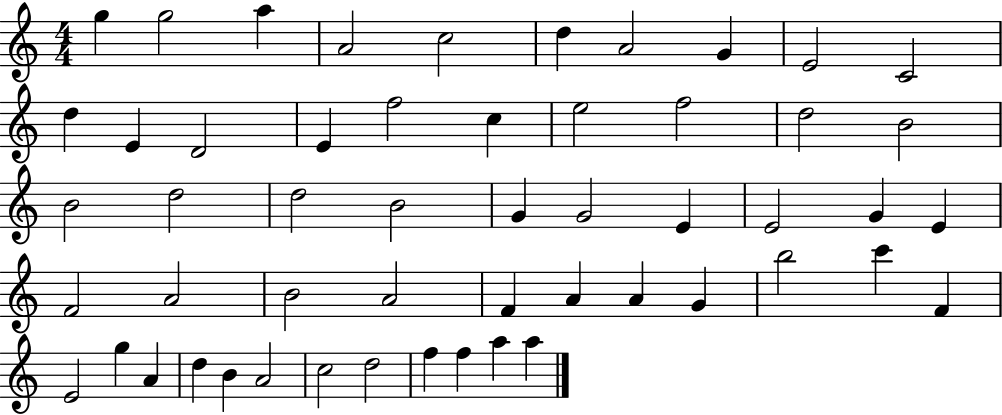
{
  \clef treble
  \numericTimeSignature
  \time 4/4
  \key c \major
  g''4 g''2 a''4 | a'2 c''2 | d''4 a'2 g'4 | e'2 c'2 | \break d''4 e'4 d'2 | e'4 f''2 c''4 | e''2 f''2 | d''2 b'2 | \break b'2 d''2 | d''2 b'2 | g'4 g'2 e'4 | e'2 g'4 e'4 | \break f'2 a'2 | b'2 a'2 | f'4 a'4 a'4 g'4 | b''2 c'''4 f'4 | \break e'2 g''4 a'4 | d''4 b'4 a'2 | c''2 d''2 | f''4 f''4 a''4 a''4 | \break \bar "|."
}